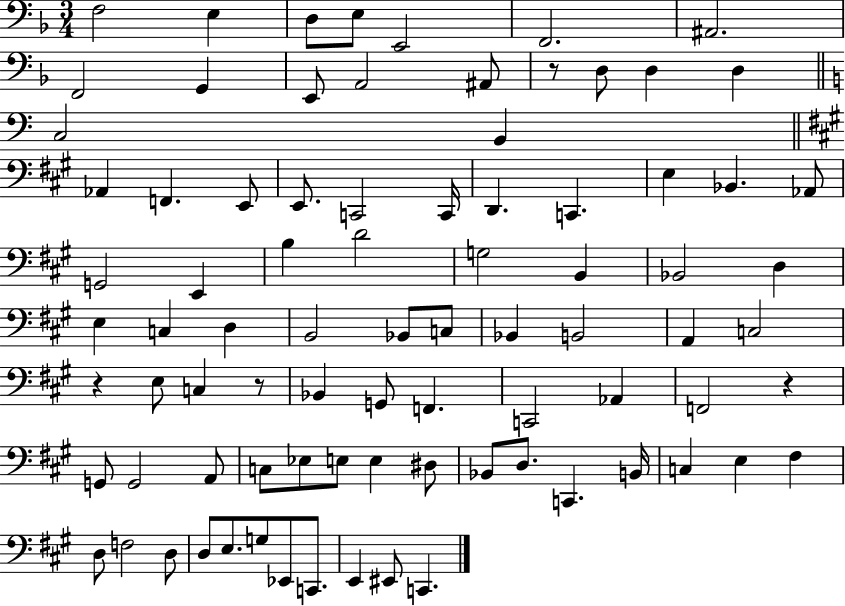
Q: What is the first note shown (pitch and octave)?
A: F3